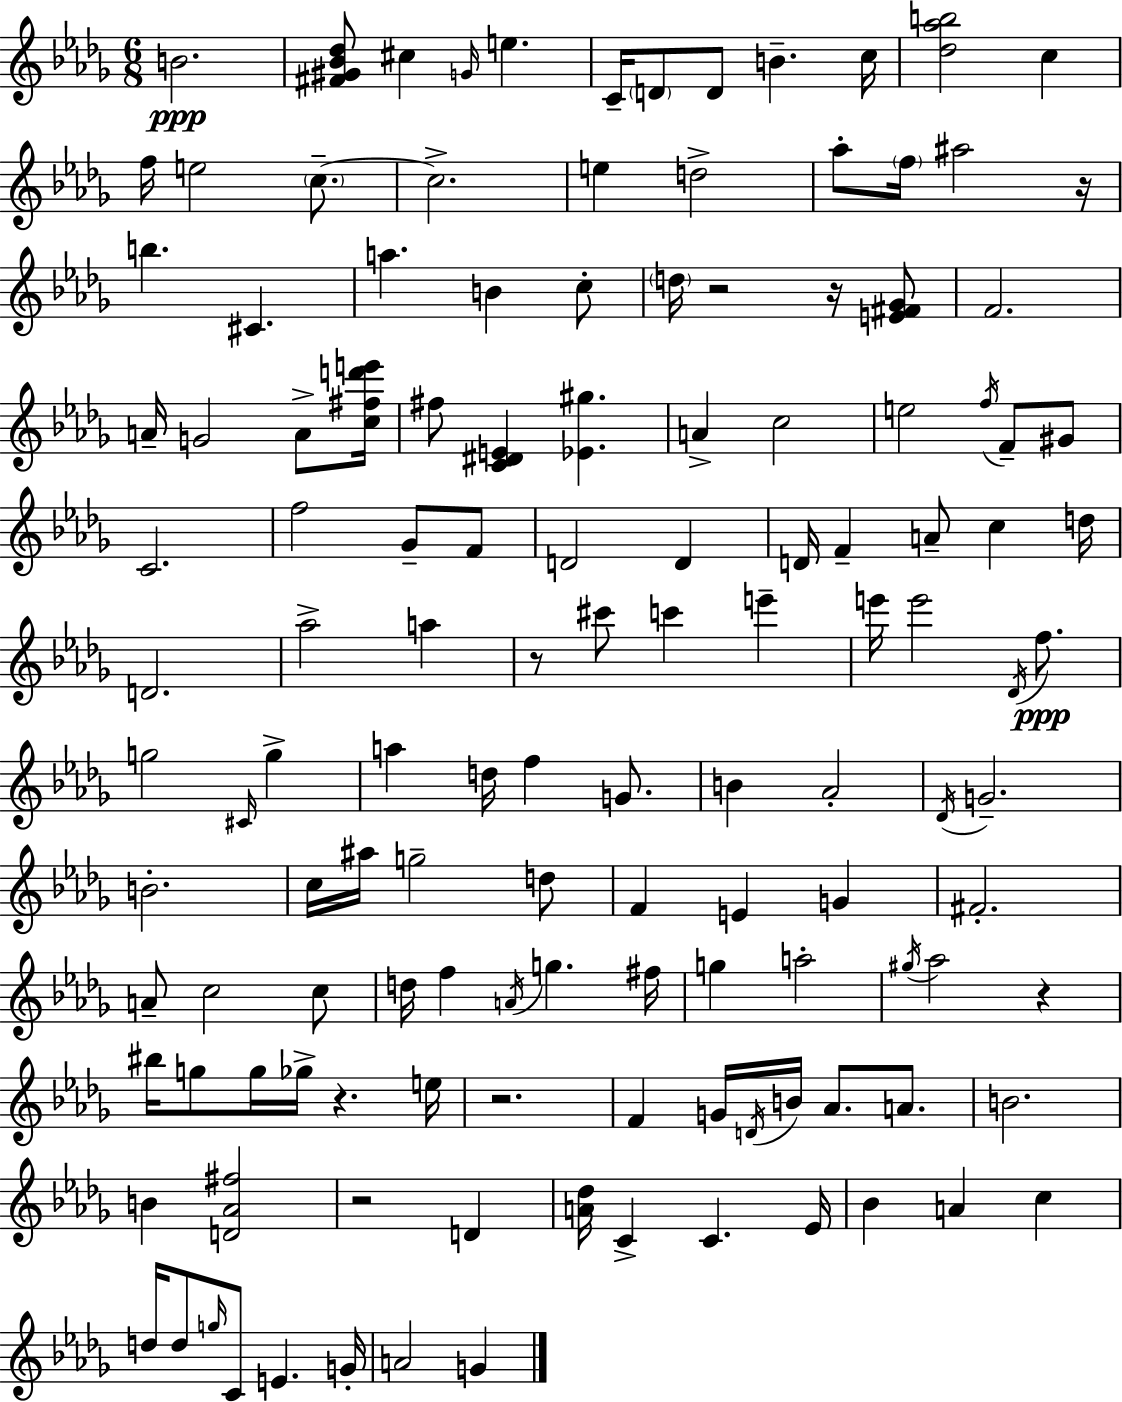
{
  \clef treble
  \numericTimeSignature
  \time 6/8
  \key bes \minor
  b'2.\ppp | <fis' gis' bes' des''>8 cis''4 \grace { g'16 } e''4. | c'16-- \parenthesize d'8 d'8 b'4.-- c''16 | <des'' aes'' b''>2 c''4 | \break f''16 e''2 \parenthesize c''8.--~ | c''2.-> | e''4 d''2-> | aes''8-. \parenthesize f''16 ais''2 r16 | \break b''4. cis'4. | a''4. b'4 c''8-. | \parenthesize d''16 r2 r16 <e' fis' ges'>8 | f'2. | \break a'16-- g'2 a'8-> <c'' fis'' d''' e'''>16 | fis''8 <c' dis' e'>4 <ees' gis''>4. | a'4-> c''2 | e''2 \acciaccatura { f''16 } f'8-- gis'8 | \break c'2. | f''2 ges'8-- f'8 | d'2 d'4 | d'16 f'4-- a'8-- c''4 d''16 | \break d'2. | aes''2-> a''4 | r8 cis'''8 c'''4 e'''4-- | e'''16 e'''2 \acciaccatura { des'16 } f''8.\ppp | \break g''2 \grace { cis'16 } g''4-> | a''4 d''16 f''4 g'8. | b'4 aes'2-. | \acciaccatura { des'16 } g'2.-- | \break b'2.-. | c''16 ais''16 g''2-- d''8 | f'4 e'4 g'4 | fis'2.-. | \break a'8-- c''2 c''8 | d''16 f''4 \acciaccatura { a'16 } g''4. fis''16 | g''4 a''2-. | \acciaccatura { gis''16 } aes''2 r4 | \break bis''16 g''8 g''16 ges''16-> r4. e''16 | r2. | f'4 g'16 \acciaccatura { d'16 } b'16 aes'8. a'8. | b'2. | \break b'4 <d' aes' fis''>2 | r2 d'4 | <a' des''>16 c'4-> c'4. ees'16 | bes'4 a'4 c''4 | \break d''16 d''8 \grace { g''16 } c'8 e'4. g'16-. | a'2 g'4 | \bar "|."
}